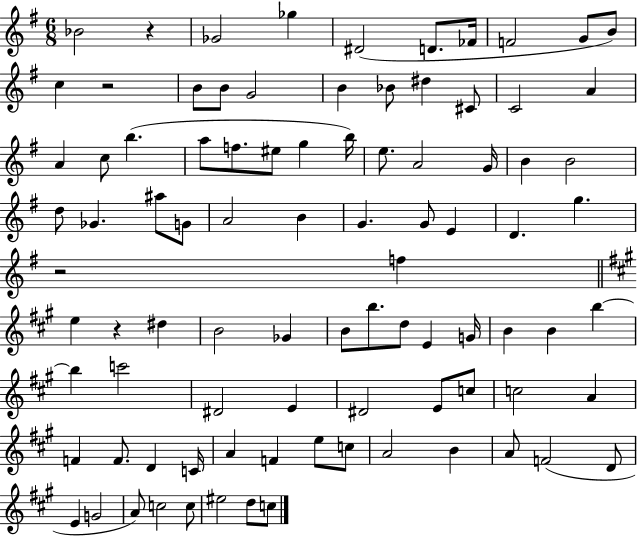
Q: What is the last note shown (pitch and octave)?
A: C5